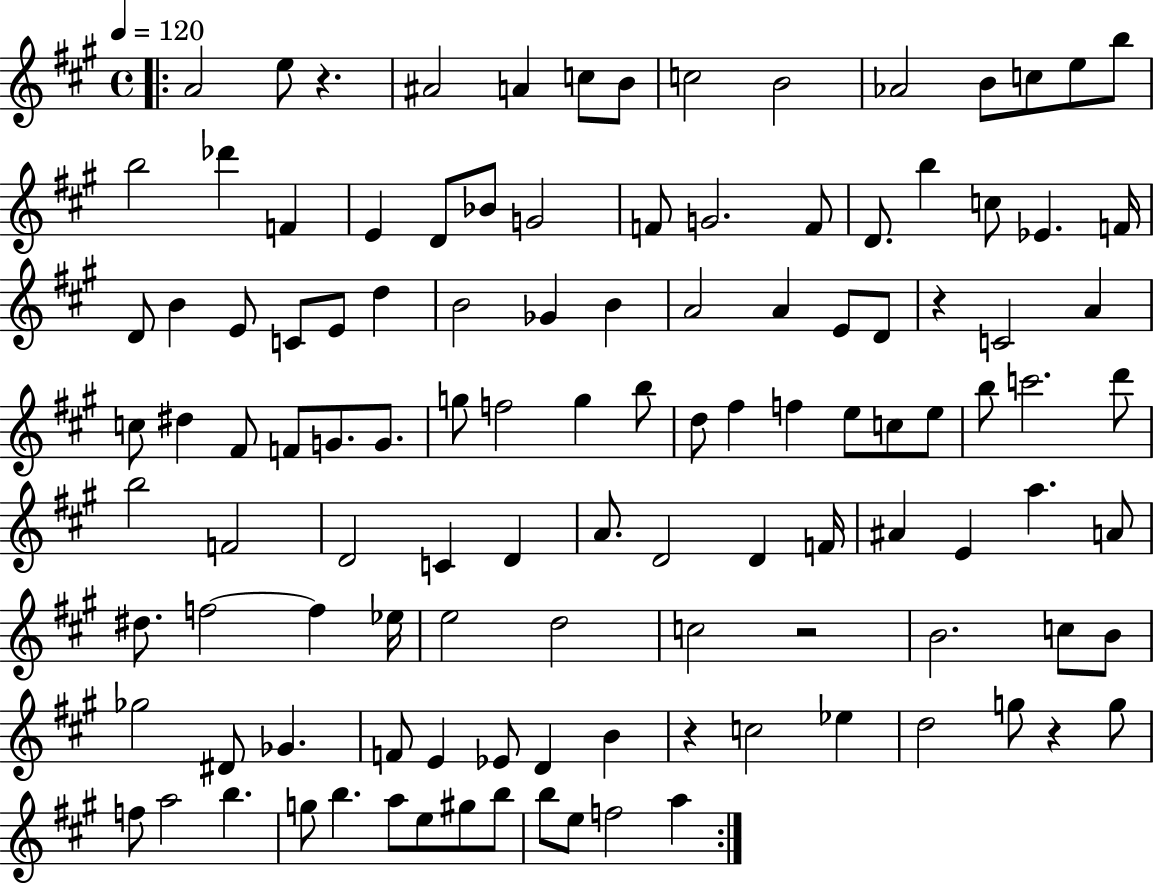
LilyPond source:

{
  \clef treble
  \time 4/4
  \defaultTimeSignature
  \key a \major
  \tempo 4 = 120
  \repeat volta 2 { \bar ".|:" a'2 e''8 r4. | ais'2 a'4 c''8 b'8 | c''2 b'2 | aes'2 b'8 c''8 e''8 b''8 | \break b''2 des'''4 f'4 | e'4 d'8 bes'8 g'2 | f'8 g'2. f'8 | d'8. b''4 c''8 ees'4. f'16 | \break d'8 b'4 e'8 c'8 e'8 d''4 | b'2 ges'4 b'4 | a'2 a'4 e'8 d'8 | r4 c'2 a'4 | \break c''8 dis''4 fis'8 f'8 g'8. g'8. | g''8 f''2 g''4 b''8 | d''8 fis''4 f''4 e''8 c''8 e''8 | b''8 c'''2. d'''8 | \break b''2 f'2 | d'2 c'4 d'4 | a'8. d'2 d'4 f'16 | ais'4 e'4 a''4. a'8 | \break dis''8. f''2~ f''4 ees''16 | e''2 d''2 | c''2 r2 | b'2. c''8 b'8 | \break ges''2 dis'8 ges'4. | f'8 e'4 ees'8 d'4 b'4 | r4 c''2 ees''4 | d''2 g''8 r4 g''8 | \break f''8 a''2 b''4. | g''8 b''4. a''8 e''8 gis''8 b''8 | b''8 e''8 f''2 a''4 | }
}